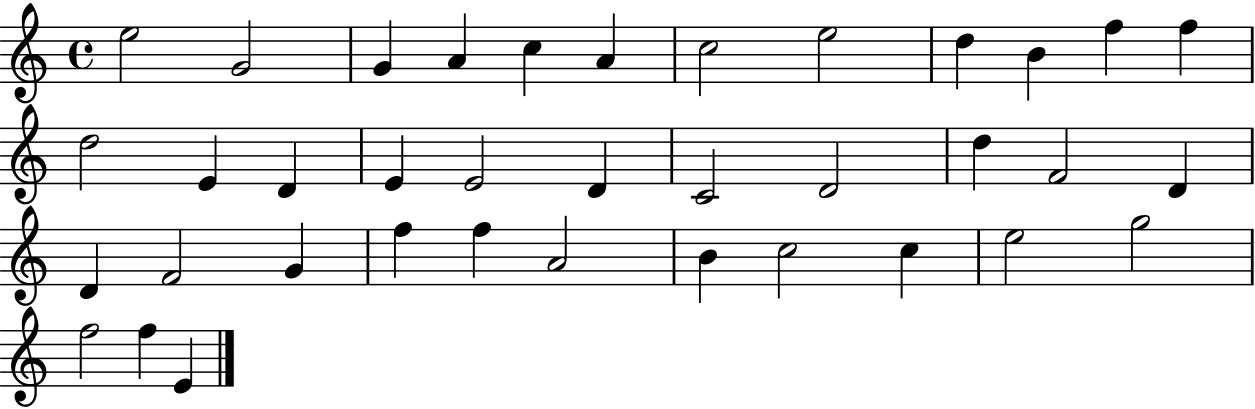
E5/h G4/h G4/q A4/q C5/q A4/q C5/h E5/h D5/q B4/q F5/q F5/q D5/h E4/q D4/q E4/q E4/h D4/q C4/h D4/h D5/q F4/h D4/q D4/q F4/h G4/q F5/q F5/q A4/h B4/q C5/h C5/q E5/h G5/h F5/h F5/q E4/q